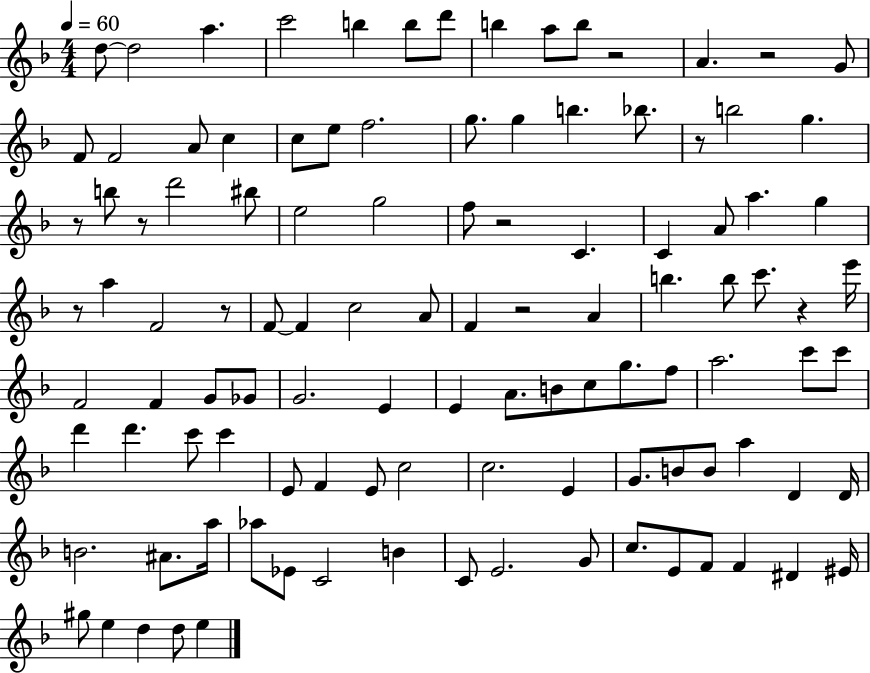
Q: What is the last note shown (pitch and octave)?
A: E5